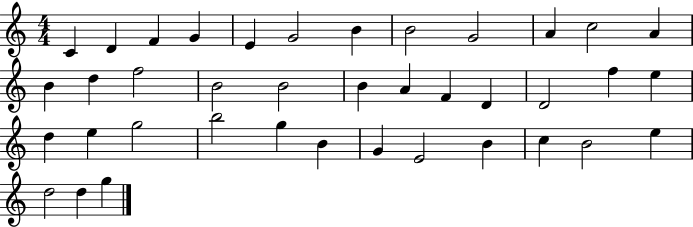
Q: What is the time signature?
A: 4/4